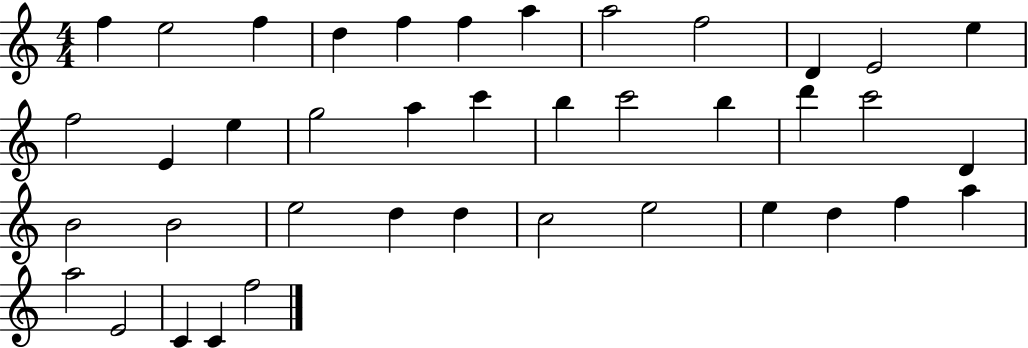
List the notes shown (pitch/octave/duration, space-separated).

F5/q E5/h F5/q D5/q F5/q F5/q A5/q A5/h F5/h D4/q E4/h E5/q F5/h E4/q E5/q G5/h A5/q C6/q B5/q C6/h B5/q D6/q C6/h D4/q B4/h B4/h E5/h D5/q D5/q C5/h E5/h E5/q D5/q F5/q A5/q A5/h E4/h C4/q C4/q F5/h